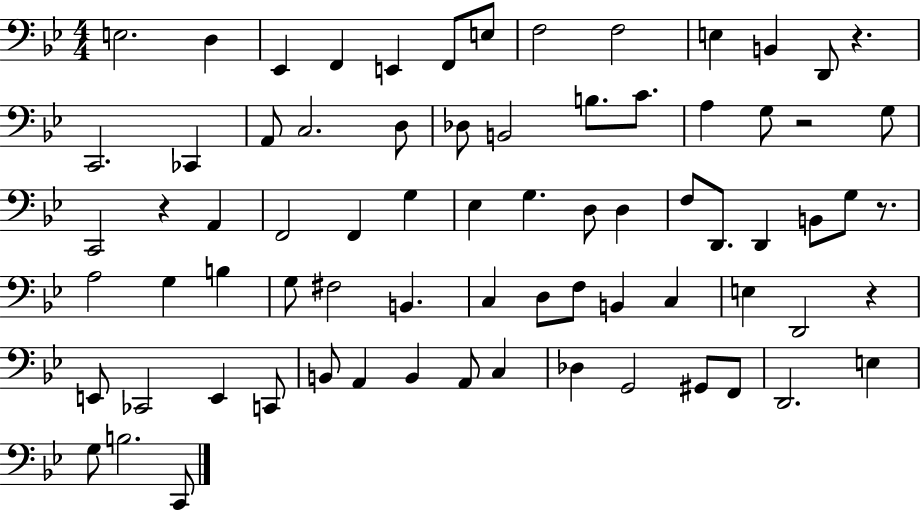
X:1
T:
M:4/4
L:1/8
K:Bb clef=bass
=E,6 D,2 | E,,2 F,,2 =E,,2 F,, =E, | F,4 F,4 | =E,2 =B,,2 D,, z3 |
C,,6 _C,,2 | A,, C,6 D, | _D, =B,,4 =B,3/2 C3/2 | A,2 G, z4 G, |
C,,4 z2 A,,2 | F,,4 F,,2 G,2 | E,2 G,3 D, D,2 | F, D,,3/2 D,,2 =B,, G, z3/2 |
A,4 G,2 =B,2 | G, ^F,4 =B,,3 | C,2 D, F, =B,,2 C,2 | =E,2 D,,4 z2 |
=E,, _C,,4 =E,,2 =C,, | =B,, A,,2 =B,,2 A,, C,2 | _D,2 G,,4 ^G,, F,, | D,,6 =E,2 |
G, =B,6 C,, |]